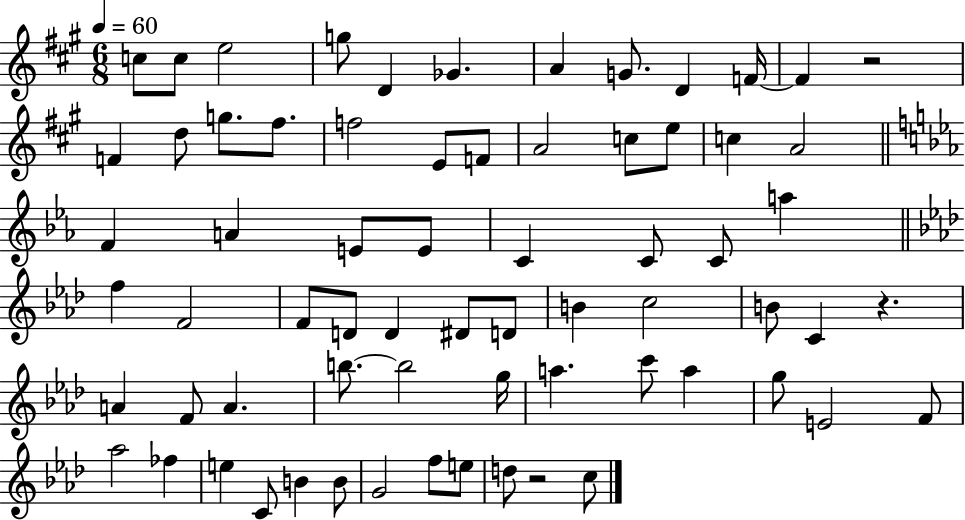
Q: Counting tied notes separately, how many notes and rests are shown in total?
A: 68